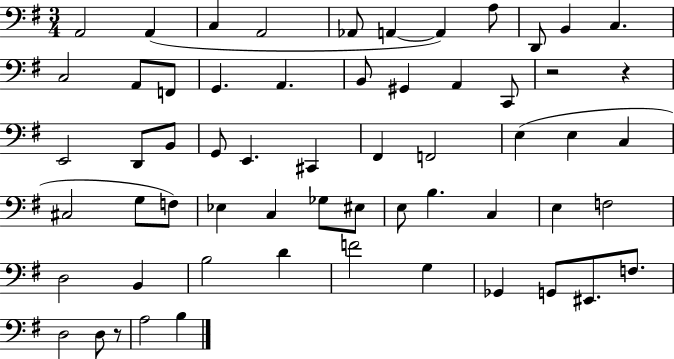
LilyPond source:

{
  \clef bass
  \numericTimeSignature
  \time 3/4
  \key g \major
  a,2 a,4( | c4 a,2 | aes,8 a,4~ a,4) a8 | d,8 b,4 c4. | \break c2 a,8 f,8 | g,4. a,4. | b,8 gis,4 a,4 c,8 | r2 r4 | \break e,2 d,8 b,8 | g,8 e,4. cis,4 | fis,4 f,2 | e4( e4 c4 | \break cis2 g8 f8) | ees4 c4 ges8 eis8 | e8 b4. c4 | e4 f2 | \break d2 b,4 | b2 d'4 | f'2 g4 | ges,4 g,8 eis,8. f8. | \break d2 d8 r8 | a2 b4 | \bar "|."
}